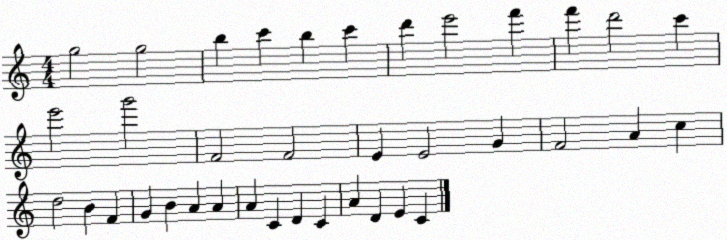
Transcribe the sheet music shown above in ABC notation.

X:1
T:
M:4/4
L:1/8
K:C
g4 g4 | b2 c'2 b2 c'2 | d'2 e'4 f'2 | f'2 d'4 c'2 |
e'4 g'4 | F4 F4 | E2 E4 G2 | F4 A2 c2 |
d4 B2 F2 | G2 B2 A2 A2 | A2 C2 D2 C2 | A2 D2 E2 C2 |]